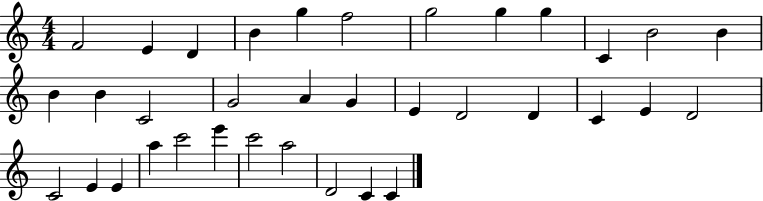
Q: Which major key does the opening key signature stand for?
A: C major